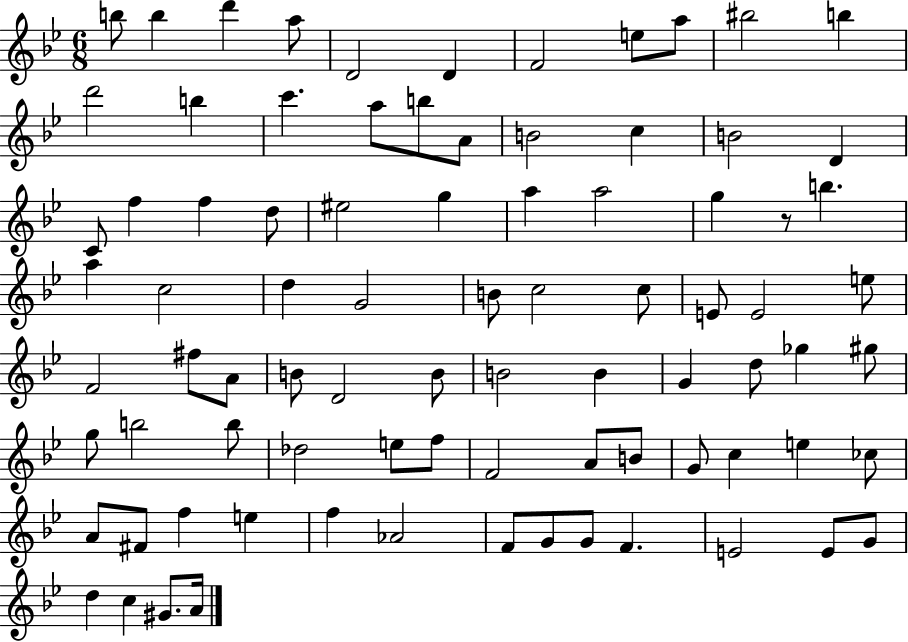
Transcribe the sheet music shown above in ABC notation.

X:1
T:
M:6/8
L:1/8
K:Bb
=b =b2 d'2 a | D4 D2 | F4 =e a | ^b4 =b2 |
d'4 =b2 | c'3 a =b A | =B4 c2 | =B4 D2 |
C f2 f2 d | ^e4 g2 | a2 a4 | g2 z =b3 |
a2 c4 | d2 G4 | =B c4 c | =E =E4 =e |
F4 ^f A | =B D4 =B | =B4 =B2 | G2 d _g2 ^g |
g =b4 =b | _d4 =e f | F4 A =B | G c2 =e2 _c |
A ^F =f2 =e2 | f2 _A4 | F G G F3 | =E4 =E G |
d2 c2 ^G3/2 A/2 |]